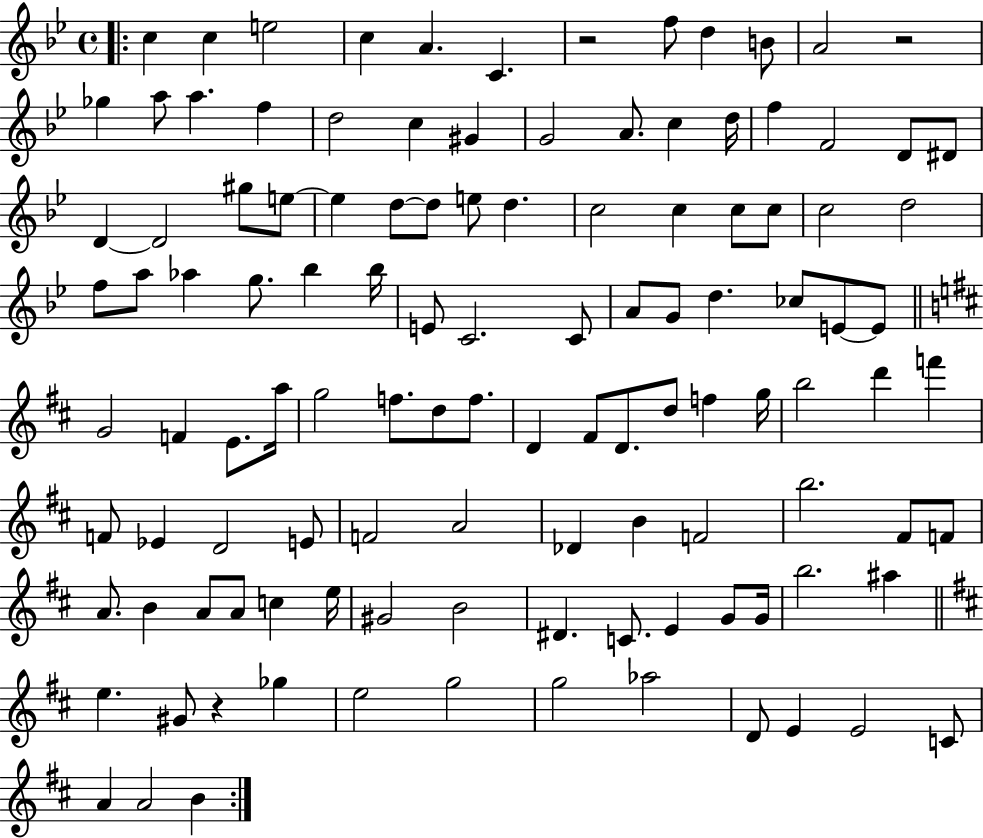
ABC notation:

X:1
T:
M:C
L:1/8
K:Bb
|: c2 c2 =e4 | c2 A3 C3 | z4 f d2 =B | A4 z4 |
_g2 a a3 f2 | d4 c2 ^G2 | G4 A3/2 c2 d/2 | f2 F4 D ^D |
D2- D4 ^g =e- | =e2 d- d =e d3 | c4 c2 c c | c4 d4 |
f a _a2 g3/2 b2 b/2 | =E C6 C | A G d3 _c =E- =E ||
K:D
G4 =F2 E3/2 a/2 | g4 =f3/2 d =f3/2 | D2 F D3/2 d =f2 g/2 | b4 d'2 =f'2 |
=F _E2 D4 =E | =F4 A4 | _D2 B2 =F4 | b6 F =F |
A3/2 B2 A A =c2 e/2 | ^G4 B4 | ^D3 =C3/2 E2 G G/2 | b6 ^a2 ||
K:D
e3 ^G z2 _g2 | e4 g4 | g4 _a4 | D E2 E4 =C |
A2 A4 B2 :|